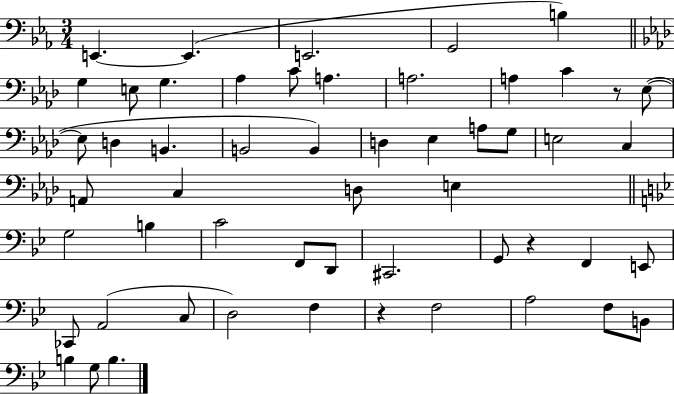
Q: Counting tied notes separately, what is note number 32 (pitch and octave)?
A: B3